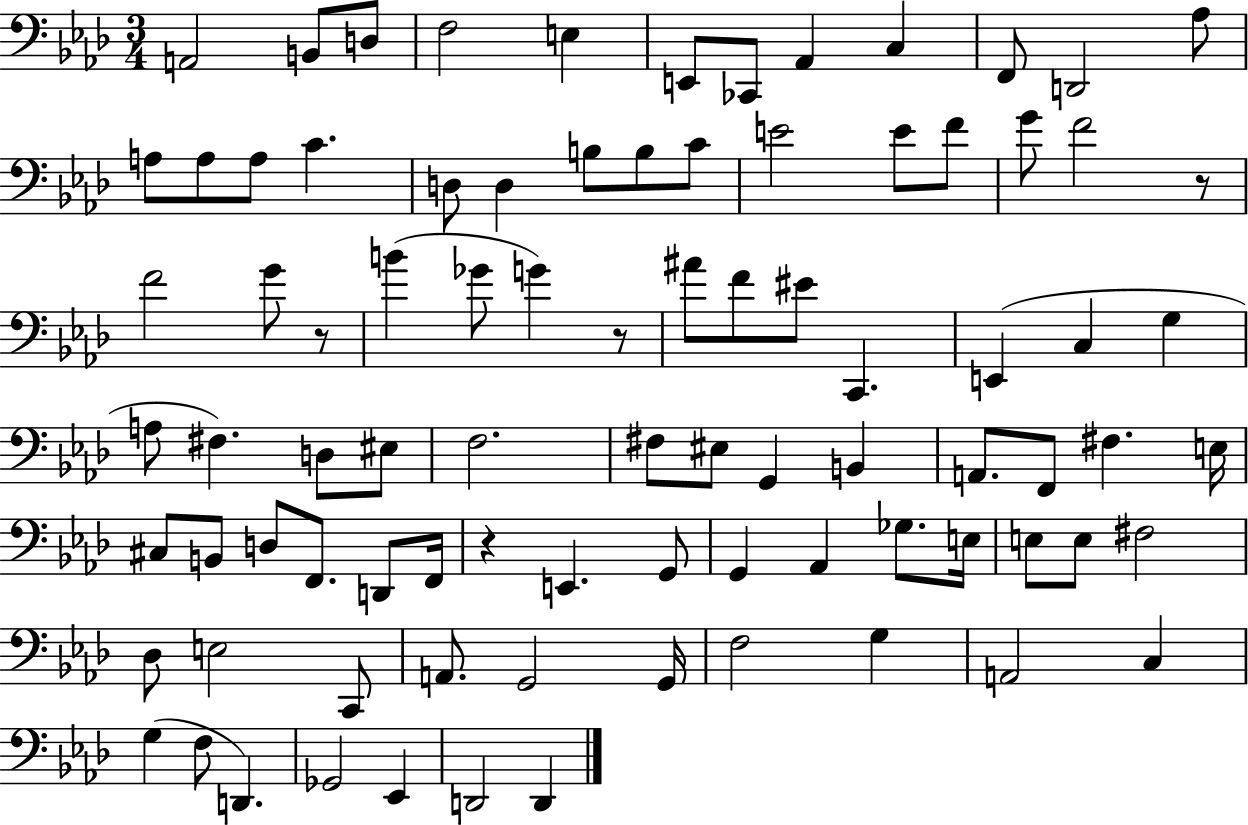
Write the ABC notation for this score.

X:1
T:
M:3/4
L:1/8
K:Ab clef=bass
=A,,4 =B,, =D, | F,4 =E,2 | =E,, _C,, A,,2 =C,2 | F,, =D,,4 A, |
=A, =A, =A, C3 | =D, =D,2 =B, =B, C | =E4 =E F | G F4 z |
F4 G z | (=B2 _G =G2) z | ^A F ^E C,,3 | (=E,,2 C,2 G,2 |
=A, ^F,3) =D, ^E, | F,6 | ^F, ^E, G,,2 =B,,2 | =A,,3/2 F,, ^F,3 =E,/2 |
^C, =B,, =D, F,,3/2 =D,, F,,/2 | z2 =E,,3 G,, | G,,2 A,,2 _G,3/2 =E,/2 | =E, =E, ^F,4 |
D, =E,4 C,, | =A,,3/2 G,,4 G,,/2 | F,4 G,2 | =A,,4 C,2 |
(G,2 F, =D,,3) | _G,,4 E,,2 | =D,,4 =D,,2 |]